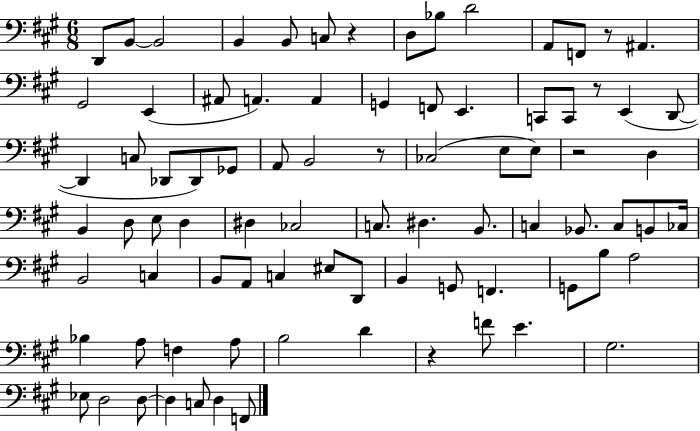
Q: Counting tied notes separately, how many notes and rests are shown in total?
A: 84